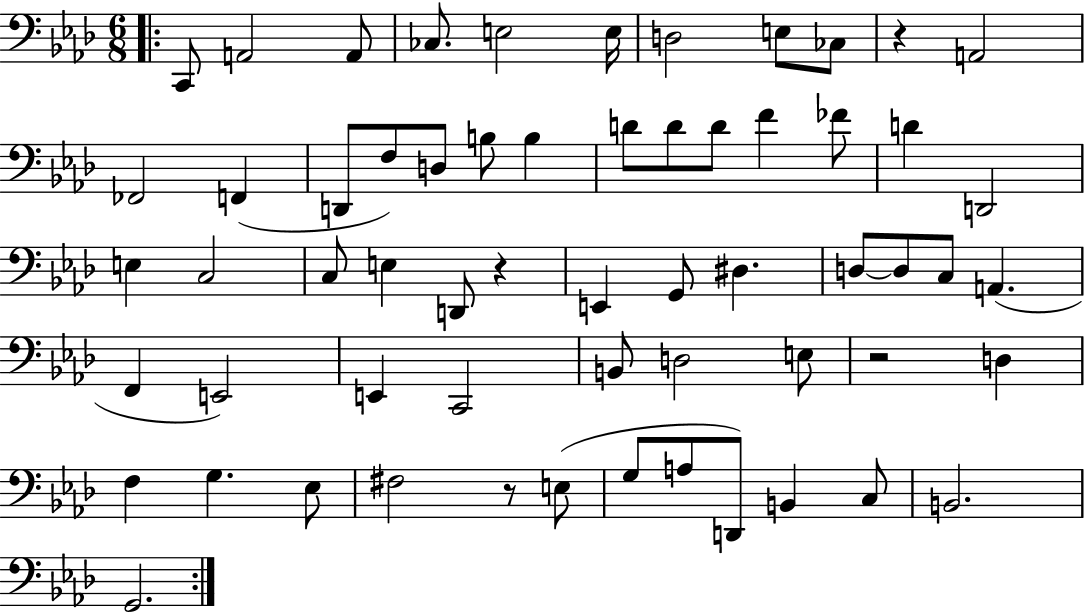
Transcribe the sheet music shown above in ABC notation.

X:1
T:
M:6/8
L:1/8
K:Ab clef=bass
|: C,, =A,,4 =A,, | _C,3/2 =E,4 =E,/2 | =D,4 =E, _C, | z2 =A,,4 |
_F,,4 (=F,,2 | =D,, F,) =D, =B, =B,2 | =D =D =D F2 _F | =D2 =D,,4 |
=E,2 C,4 | C, =E,2 =D,, z2 | =E,,2 G,, ^D,3 | =D,- =D, C, (=A,,3 |
F,,2 =E,,4) | =E,,2 C,,4 | =B,, =D,4 =E, | z4 =D,2 |
F,2 G,3 E, | ^F,4 z (=E, | G, =A, =D,,) =B,,2 C, | =B,,6 |
G,,6 :|